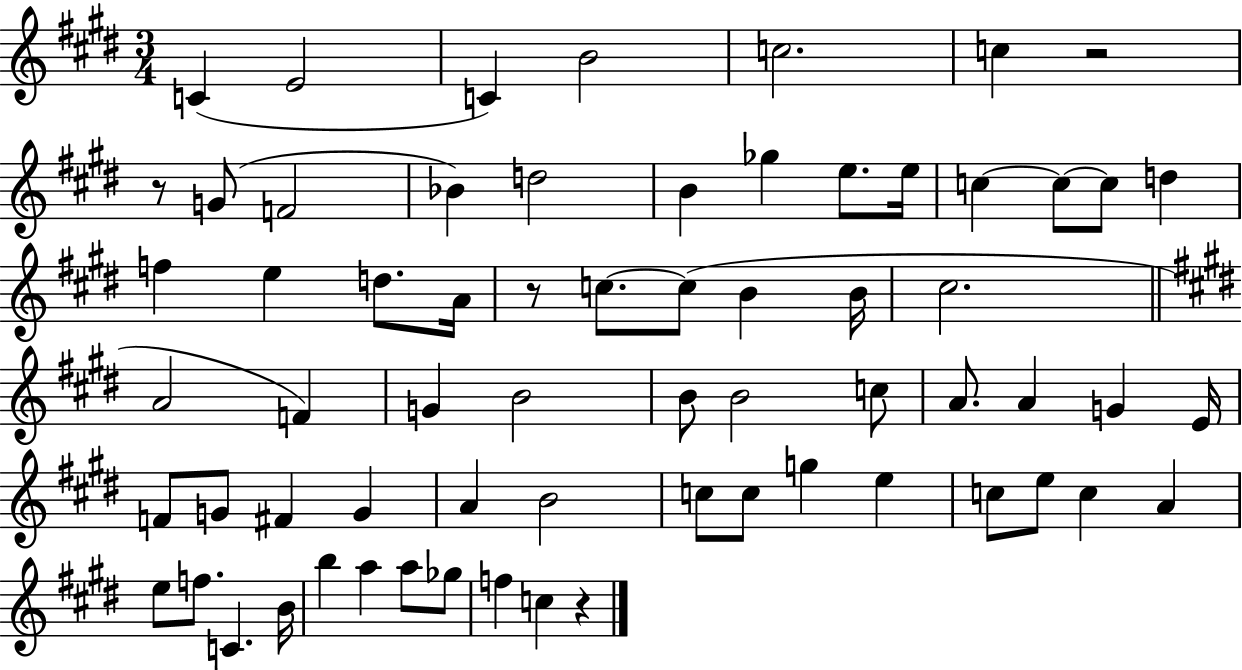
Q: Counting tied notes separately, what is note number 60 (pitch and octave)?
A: Gb5